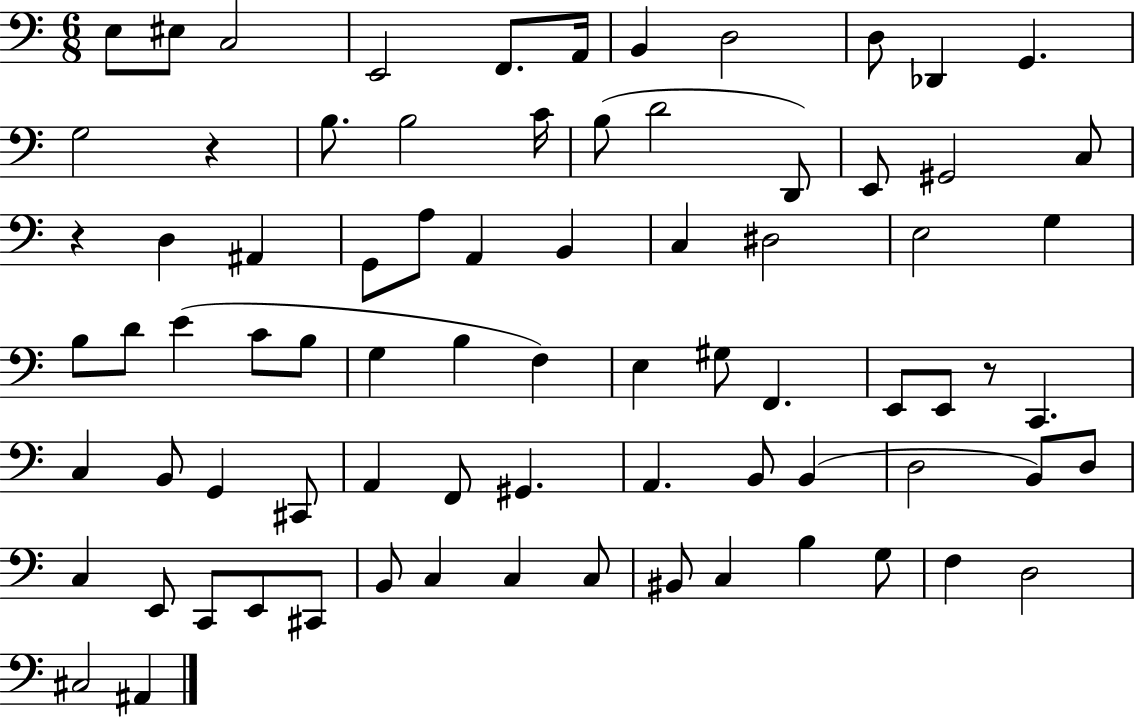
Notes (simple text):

E3/e E#3/e C3/h E2/h F2/e. A2/s B2/q D3/h D3/e Db2/q G2/q. G3/h R/q B3/e. B3/h C4/s B3/e D4/h D2/e E2/e G#2/h C3/e R/q D3/q A#2/q G2/e A3/e A2/q B2/q C3/q D#3/h E3/h G3/q B3/e D4/e E4/q C4/e B3/e G3/q B3/q F3/q E3/q G#3/e F2/q. E2/e E2/e R/e C2/q. C3/q B2/e G2/q C#2/e A2/q F2/e G#2/q. A2/q. B2/e B2/q D3/h B2/e D3/e C3/q E2/e C2/e E2/e C#2/e B2/e C3/q C3/q C3/e B#2/e C3/q B3/q G3/e F3/q D3/h C#3/h A#2/q